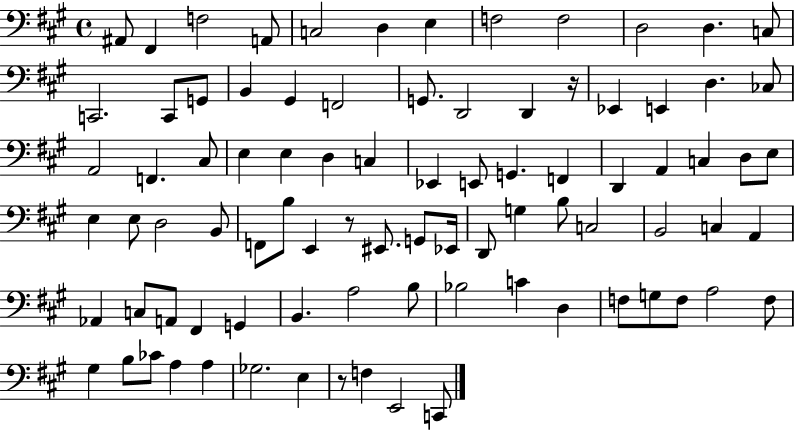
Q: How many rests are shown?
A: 3